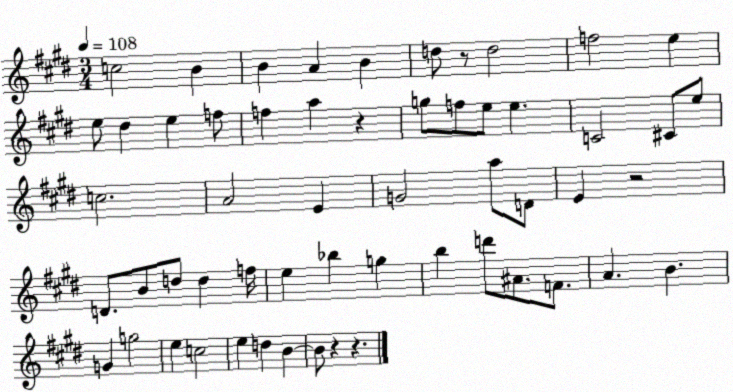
X:1
T:
M:3/4
L:1/8
Q:1/4=108
K:E
=c4 B2 | B2 A2 B2 | =d z =d4 | =f4 e2 |
e d2 e2 =f | =f2 a2 z2 | =g =f e e3 | =C4 ^C e |
=c6 | A4 E2 | =G4 a =D | E2 z4 |
=D3/2 B =d =d2 =f/2 | e2 _b2 =g2 | b2 =d' ^A3/2 =F3/2 | A3 B3 |
=G2 =g4 | e2 =c4 | e2 =d2 B2- | B z2 z3 |]